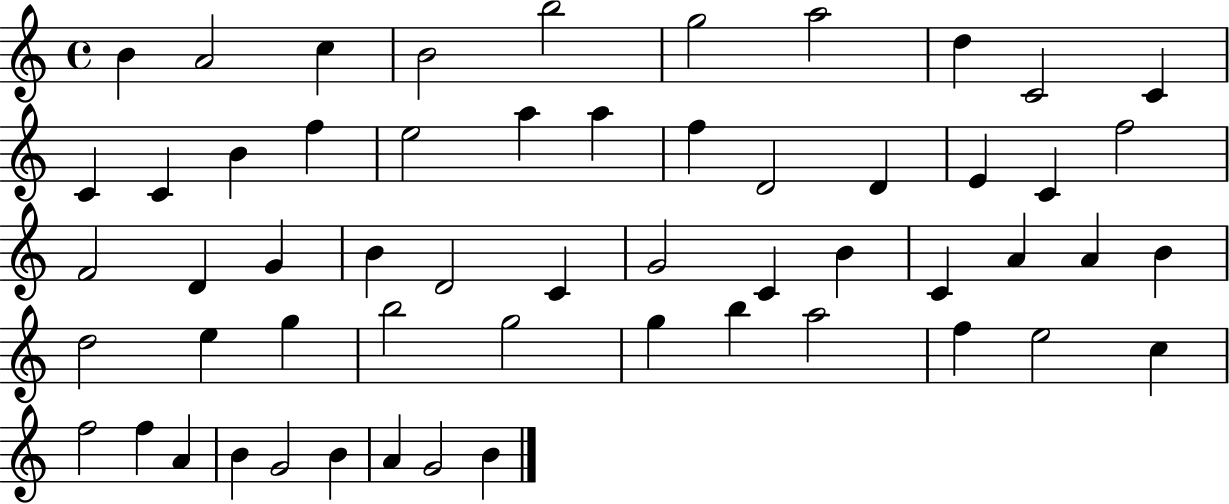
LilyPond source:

{
  \clef treble
  \time 4/4
  \defaultTimeSignature
  \key c \major
  b'4 a'2 c''4 | b'2 b''2 | g''2 a''2 | d''4 c'2 c'4 | \break c'4 c'4 b'4 f''4 | e''2 a''4 a''4 | f''4 d'2 d'4 | e'4 c'4 f''2 | \break f'2 d'4 g'4 | b'4 d'2 c'4 | g'2 c'4 b'4 | c'4 a'4 a'4 b'4 | \break d''2 e''4 g''4 | b''2 g''2 | g''4 b''4 a''2 | f''4 e''2 c''4 | \break f''2 f''4 a'4 | b'4 g'2 b'4 | a'4 g'2 b'4 | \bar "|."
}